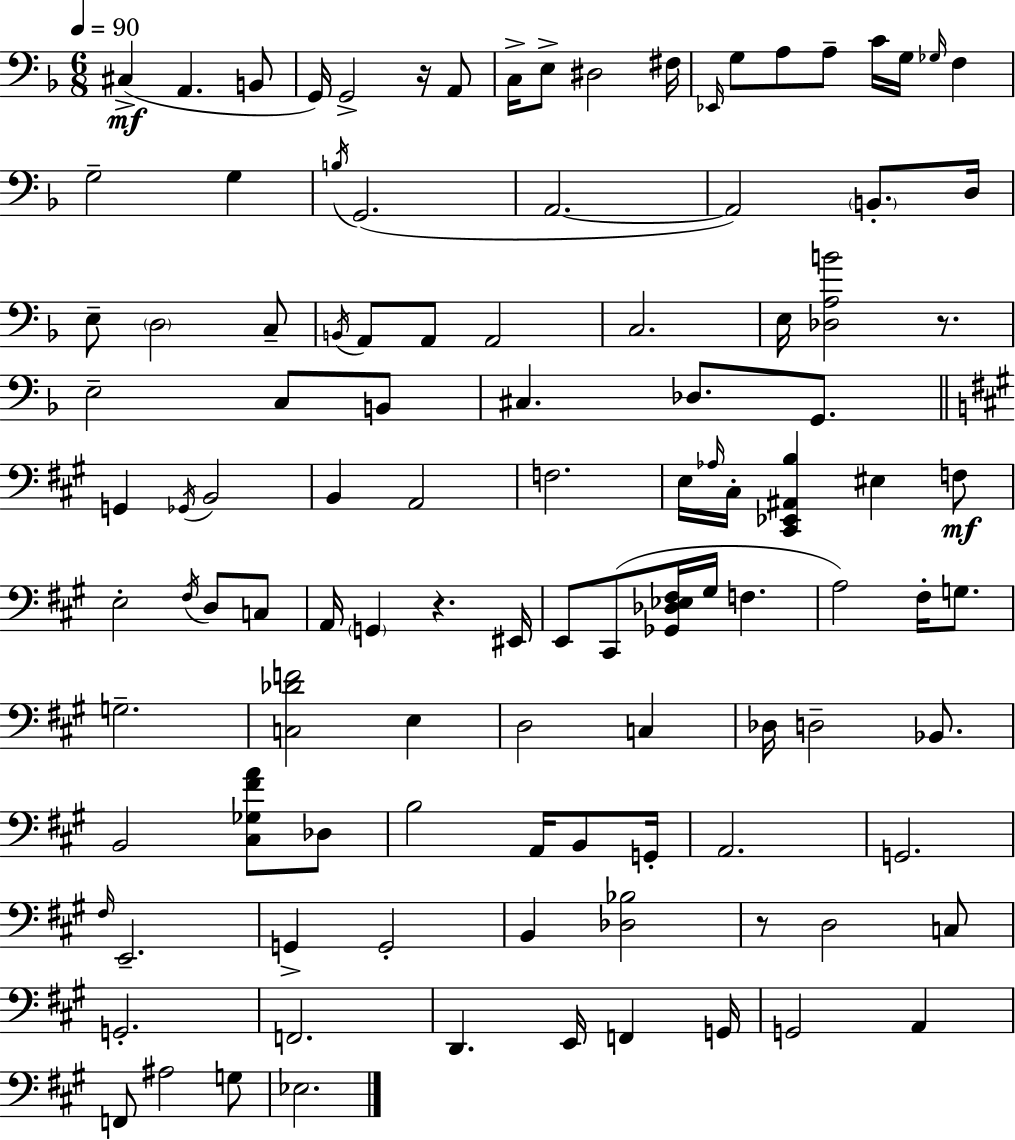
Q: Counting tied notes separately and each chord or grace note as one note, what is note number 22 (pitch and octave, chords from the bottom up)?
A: G2